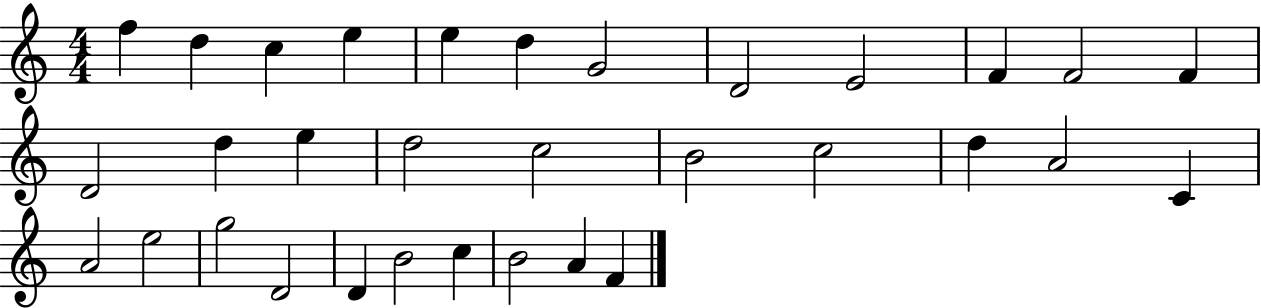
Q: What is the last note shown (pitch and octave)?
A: F4